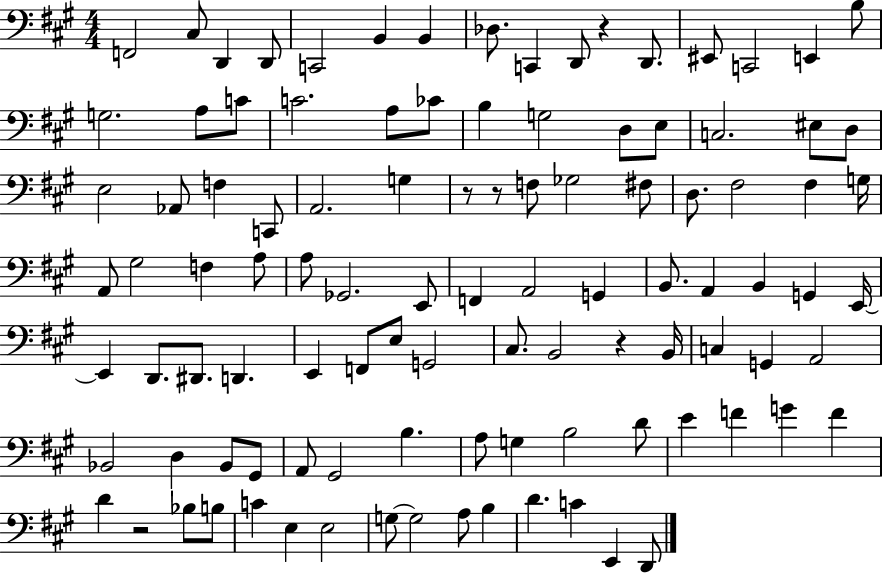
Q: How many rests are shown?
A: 5